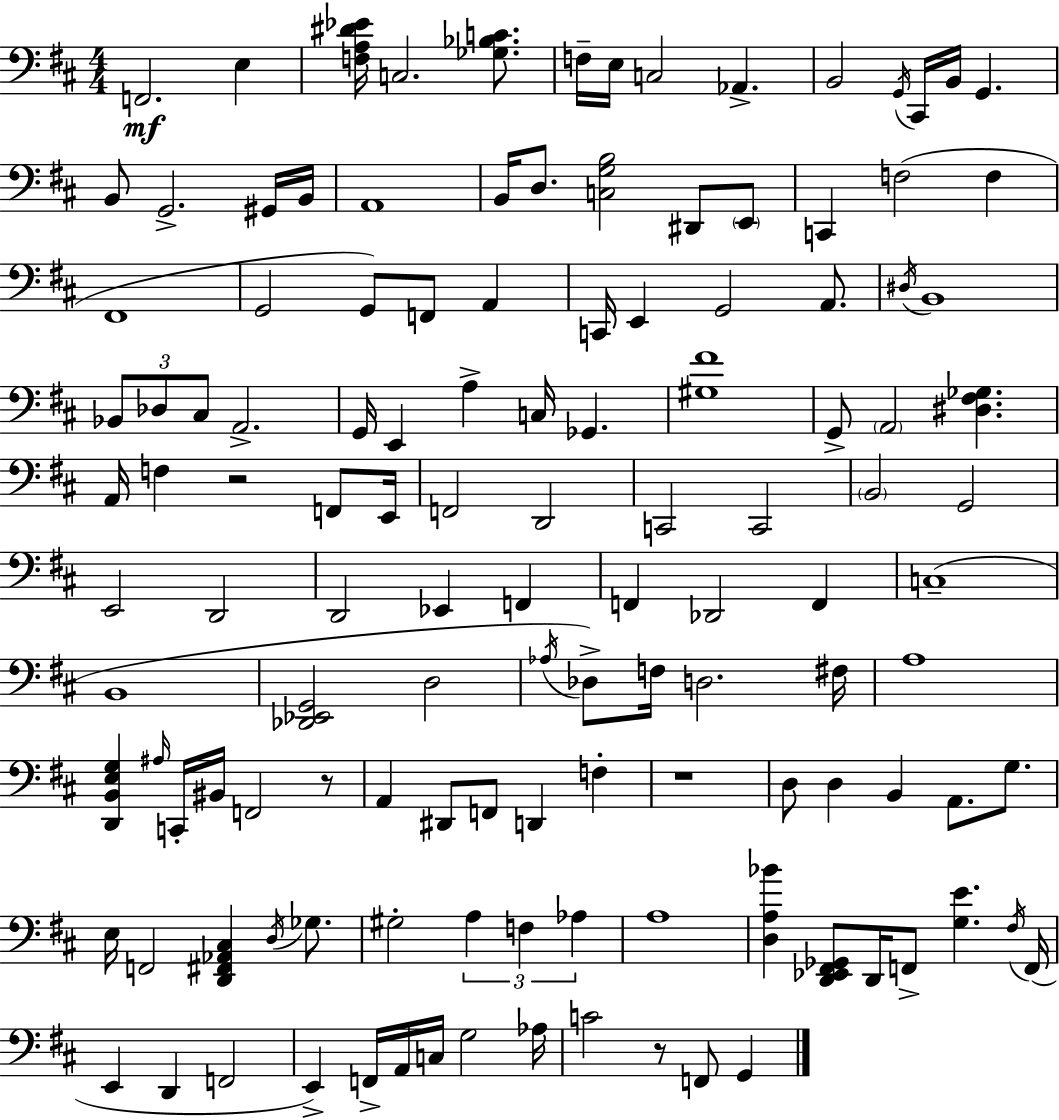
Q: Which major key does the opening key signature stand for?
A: D major